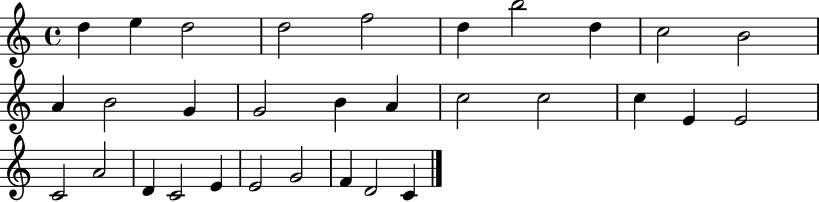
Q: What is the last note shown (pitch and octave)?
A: C4